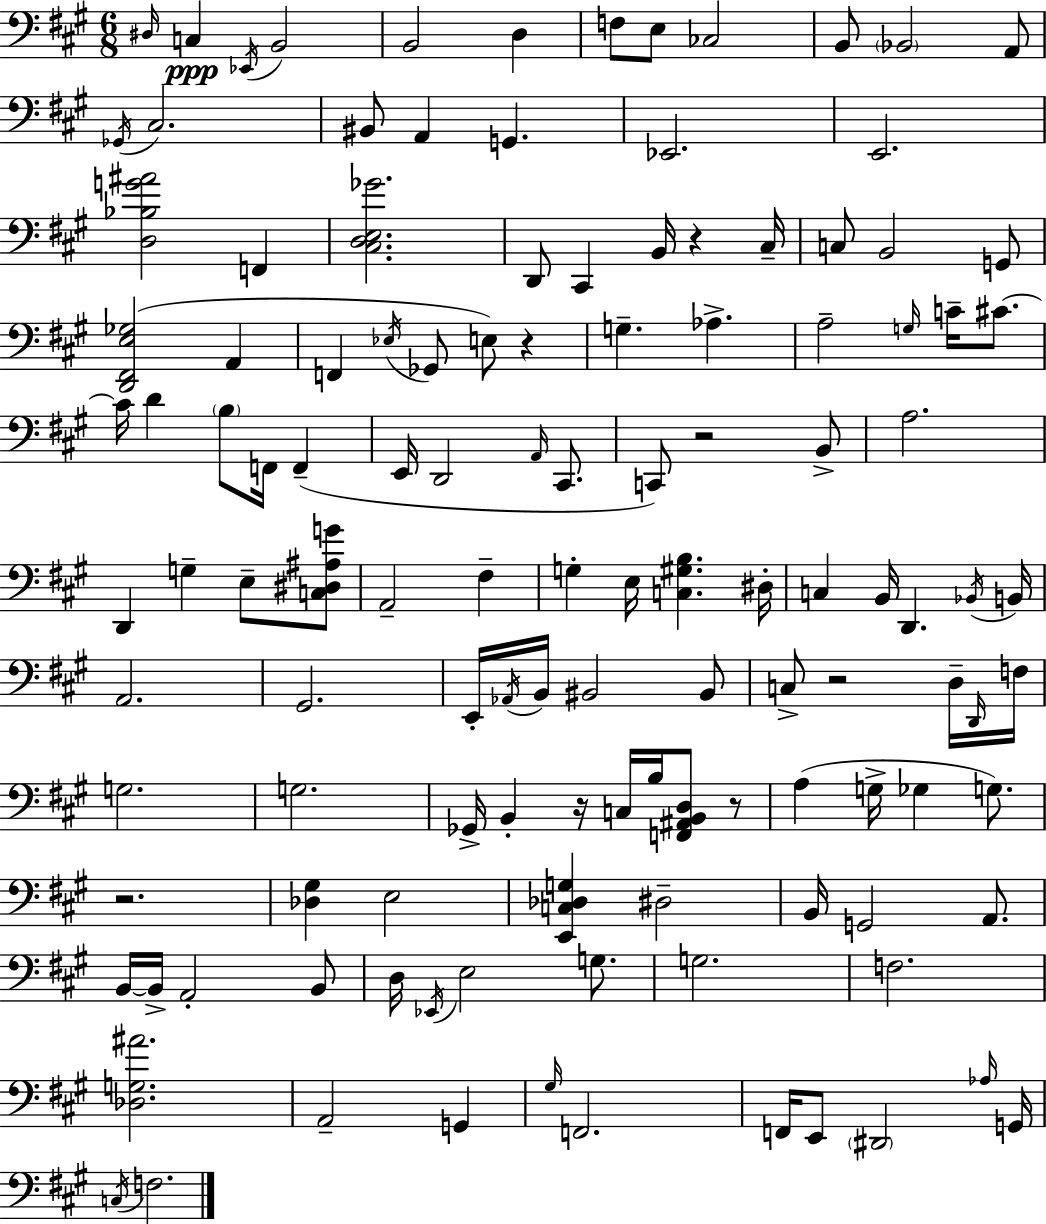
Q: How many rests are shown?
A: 7